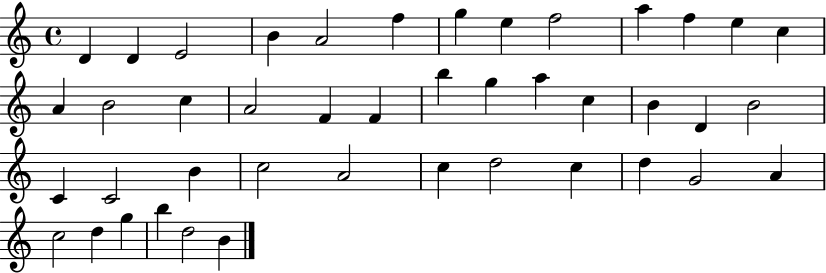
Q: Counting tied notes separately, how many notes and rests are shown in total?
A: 43